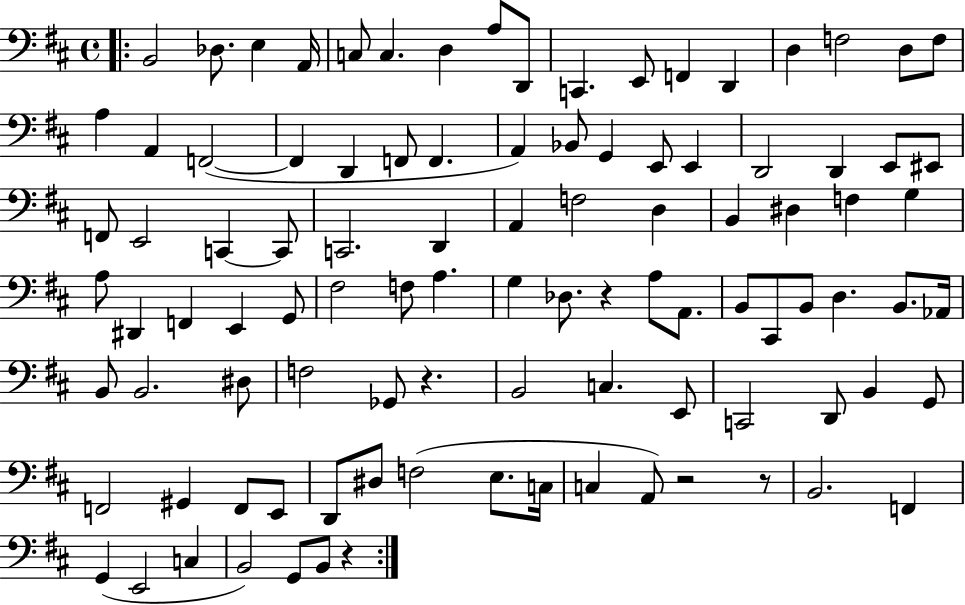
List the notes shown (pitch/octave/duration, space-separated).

B2/h Db3/e. E3/q A2/s C3/e C3/q. D3/q A3/e D2/e C2/q. E2/e F2/q D2/q D3/q F3/h D3/e F3/e A3/q A2/q F2/h F2/q D2/q F2/e F2/q. A2/q Bb2/e G2/q E2/e E2/q D2/h D2/q E2/e E#2/e F2/e E2/h C2/q C2/e C2/h. D2/q A2/q F3/h D3/q B2/q D#3/q F3/q G3/q A3/e D#2/q F2/q E2/q G2/e F#3/h F3/e A3/q. G3/q Db3/e. R/q A3/e A2/e. B2/e C#2/e B2/e D3/q. B2/e. Ab2/s B2/e B2/h. D#3/e F3/h Gb2/e R/q. B2/h C3/q. E2/e C2/h D2/e B2/q G2/e F2/h G#2/q F2/e E2/e D2/e D#3/e F3/h E3/e. C3/s C3/q A2/e R/h R/e B2/h. F2/q G2/q E2/h C3/q B2/h G2/e B2/e R/q